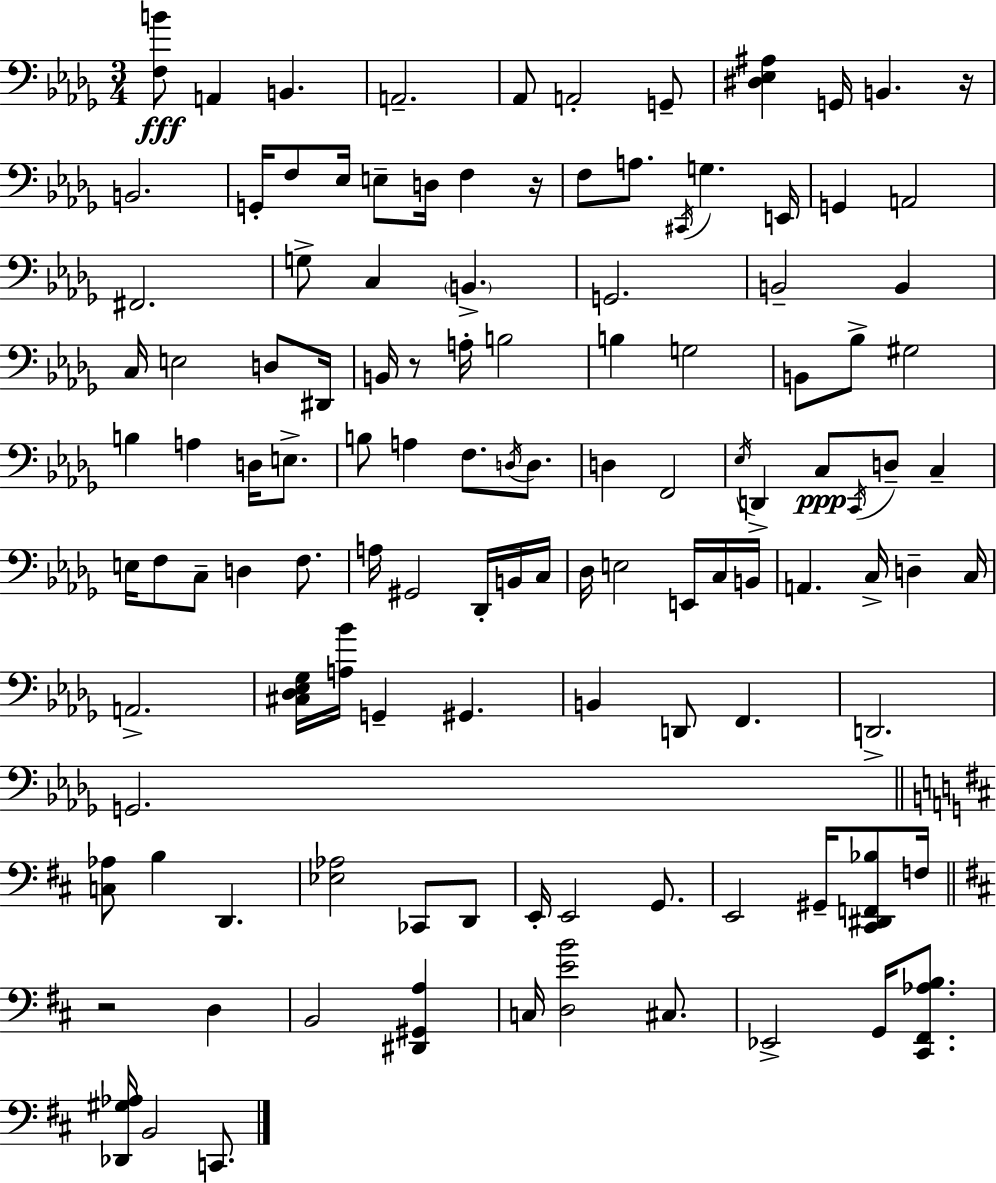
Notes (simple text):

[F3,B4]/e A2/q B2/q. A2/h. Ab2/e A2/h G2/e [D#3,Eb3,A#3]/q G2/s B2/q. R/s B2/h. G2/s F3/e Eb3/s E3/e D3/s F3/q R/s F3/e A3/e. {C#2/s} G3/q. E2/s G2/q A2/h F#2/h. G3/e C3/q B2/q. G2/h. B2/h B2/q C3/s E3/h D3/e D#2/s B2/s R/e A3/s B3/h B3/q G3/h B2/e Bb3/e G#3/h B3/q A3/q D3/s E3/e. B3/e A3/q F3/e. {D3/s} D3/e. D3/q F2/h {Eb3/s} D2/q C3/e {C2/s} D3/e C3/q E3/s F3/e C3/e D3/q F3/e. A3/s G#2/h Db2/s B2/s C3/s Db3/s E3/h E2/s C3/s B2/s A2/q. C3/s D3/q C3/s A2/h. [C#3,Db3,Eb3,Gb3]/s [A3,Bb4]/s G2/q G#2/q. B2/q D2/e F2/q. D2/h. G2/h. [C3,Ab3]/e B3/q D2/q. [Eb3,Ab3]/h Cb2/e D2/e E2/s E2/h G2/e. E2/h G#2/s [C#2,D#2,F2,Bb3]/e F3/s R/h D3/q B2/h [D#2,G#2,A3]/q C3/s [D3,E4,B4]/h C#3/e. Eb2/h G2/s [C#2,F#2,Ab3,B3]/e. [Db2,G#3,Ab3]/s B2/h C2/e.